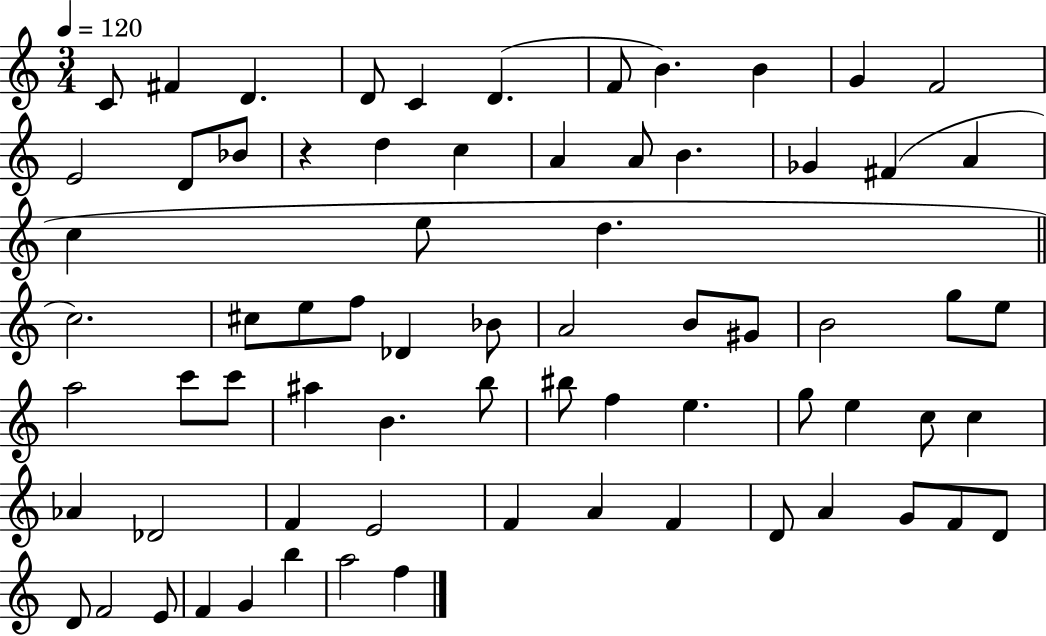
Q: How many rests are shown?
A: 1